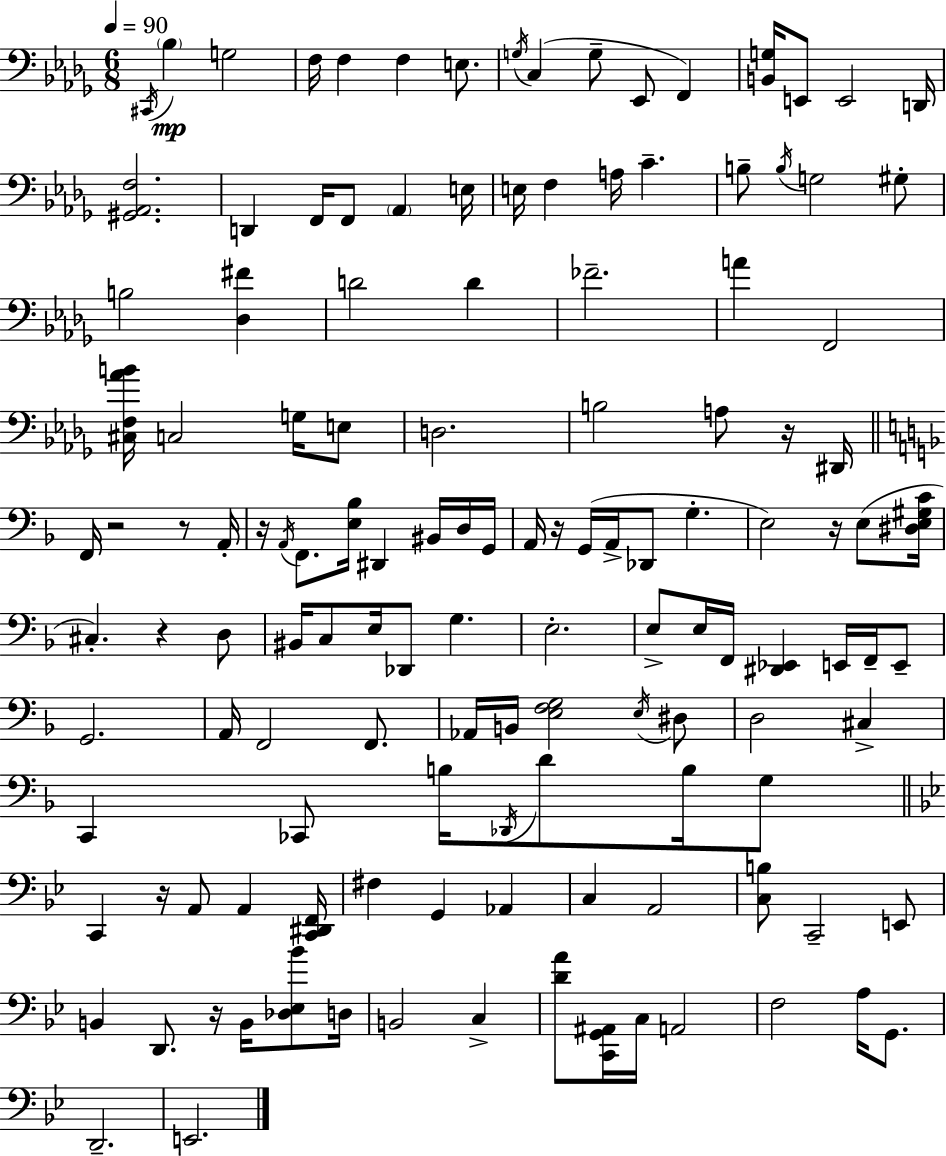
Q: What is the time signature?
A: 6/8